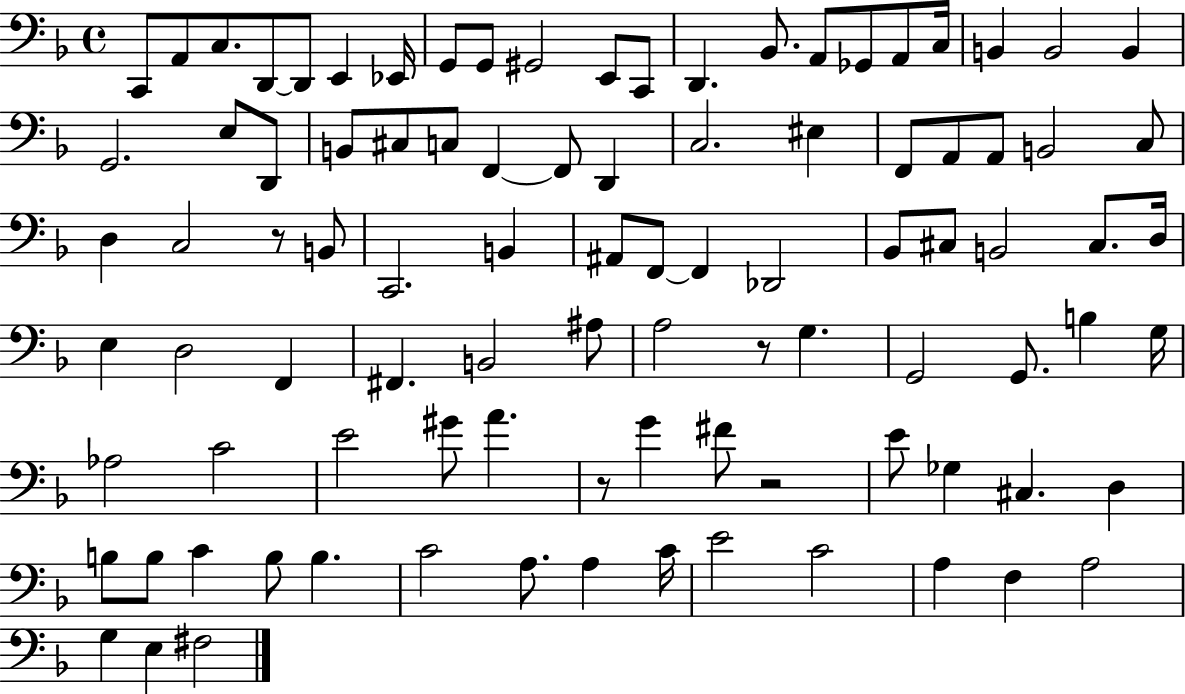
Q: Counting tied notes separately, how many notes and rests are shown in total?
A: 95